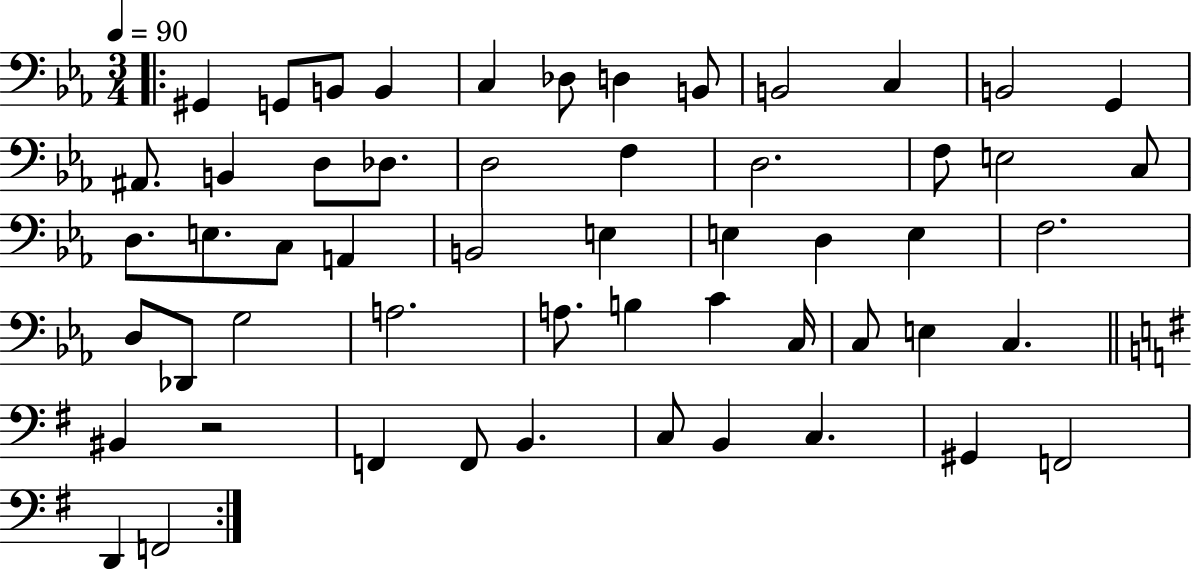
X:1
T:
M:3/4
L:1/8
Q:1/4=90
K:Eb clef=bass
|: ^G,,2 =G,, =B,, =B,,2 | C,2 _D, =D,2 =B,, | =B,,4 C,2 | =B,,4 G,,2 |
^A,,3/2 =B,,2 D, _D,3/2 | D,4 F,2 | D,6 | F, =E,4 C, |
D,3/2 =E,3/2 C, =A,,2 | =B,,4 =E,2 | =E,2 D,2 =E,2 | F,6 |
D, _D,, G,4 | =A,6 | =A,3/2 =B,2 C2 C,/2 | C, =E,2 C,3 ||
K:Em clef=bass
^B,,2 z4 | =F,,2 =F,, B,,3 | C, B,,2 C,3 | ^G,,2 =F,,4 |
D,,2 =F,,4 :|